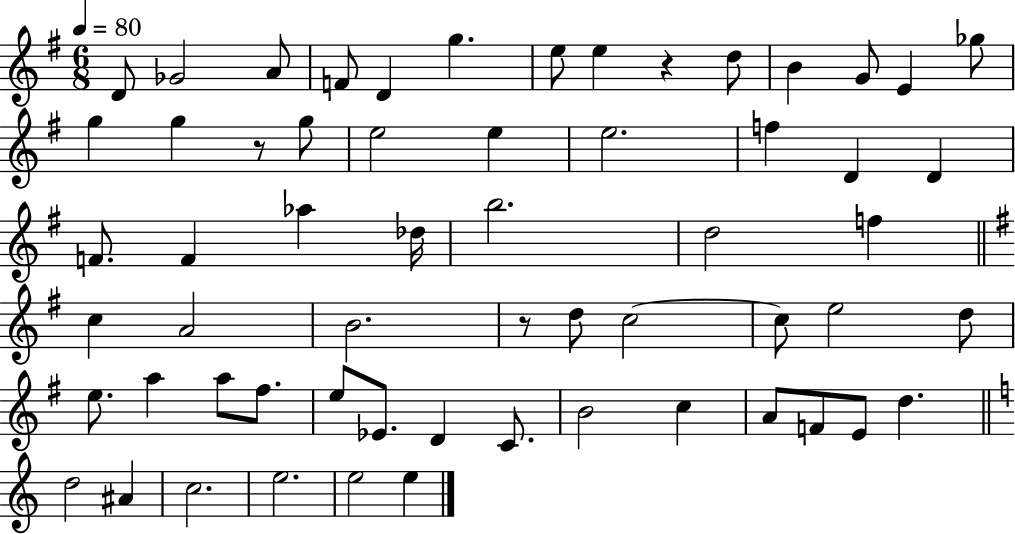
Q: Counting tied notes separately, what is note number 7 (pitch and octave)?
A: E5